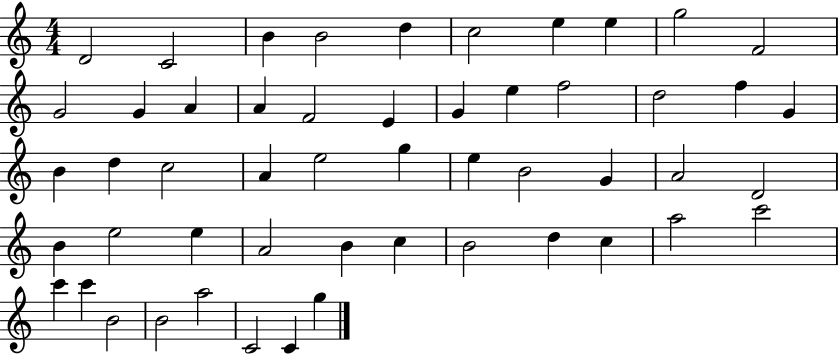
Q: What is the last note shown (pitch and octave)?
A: G5